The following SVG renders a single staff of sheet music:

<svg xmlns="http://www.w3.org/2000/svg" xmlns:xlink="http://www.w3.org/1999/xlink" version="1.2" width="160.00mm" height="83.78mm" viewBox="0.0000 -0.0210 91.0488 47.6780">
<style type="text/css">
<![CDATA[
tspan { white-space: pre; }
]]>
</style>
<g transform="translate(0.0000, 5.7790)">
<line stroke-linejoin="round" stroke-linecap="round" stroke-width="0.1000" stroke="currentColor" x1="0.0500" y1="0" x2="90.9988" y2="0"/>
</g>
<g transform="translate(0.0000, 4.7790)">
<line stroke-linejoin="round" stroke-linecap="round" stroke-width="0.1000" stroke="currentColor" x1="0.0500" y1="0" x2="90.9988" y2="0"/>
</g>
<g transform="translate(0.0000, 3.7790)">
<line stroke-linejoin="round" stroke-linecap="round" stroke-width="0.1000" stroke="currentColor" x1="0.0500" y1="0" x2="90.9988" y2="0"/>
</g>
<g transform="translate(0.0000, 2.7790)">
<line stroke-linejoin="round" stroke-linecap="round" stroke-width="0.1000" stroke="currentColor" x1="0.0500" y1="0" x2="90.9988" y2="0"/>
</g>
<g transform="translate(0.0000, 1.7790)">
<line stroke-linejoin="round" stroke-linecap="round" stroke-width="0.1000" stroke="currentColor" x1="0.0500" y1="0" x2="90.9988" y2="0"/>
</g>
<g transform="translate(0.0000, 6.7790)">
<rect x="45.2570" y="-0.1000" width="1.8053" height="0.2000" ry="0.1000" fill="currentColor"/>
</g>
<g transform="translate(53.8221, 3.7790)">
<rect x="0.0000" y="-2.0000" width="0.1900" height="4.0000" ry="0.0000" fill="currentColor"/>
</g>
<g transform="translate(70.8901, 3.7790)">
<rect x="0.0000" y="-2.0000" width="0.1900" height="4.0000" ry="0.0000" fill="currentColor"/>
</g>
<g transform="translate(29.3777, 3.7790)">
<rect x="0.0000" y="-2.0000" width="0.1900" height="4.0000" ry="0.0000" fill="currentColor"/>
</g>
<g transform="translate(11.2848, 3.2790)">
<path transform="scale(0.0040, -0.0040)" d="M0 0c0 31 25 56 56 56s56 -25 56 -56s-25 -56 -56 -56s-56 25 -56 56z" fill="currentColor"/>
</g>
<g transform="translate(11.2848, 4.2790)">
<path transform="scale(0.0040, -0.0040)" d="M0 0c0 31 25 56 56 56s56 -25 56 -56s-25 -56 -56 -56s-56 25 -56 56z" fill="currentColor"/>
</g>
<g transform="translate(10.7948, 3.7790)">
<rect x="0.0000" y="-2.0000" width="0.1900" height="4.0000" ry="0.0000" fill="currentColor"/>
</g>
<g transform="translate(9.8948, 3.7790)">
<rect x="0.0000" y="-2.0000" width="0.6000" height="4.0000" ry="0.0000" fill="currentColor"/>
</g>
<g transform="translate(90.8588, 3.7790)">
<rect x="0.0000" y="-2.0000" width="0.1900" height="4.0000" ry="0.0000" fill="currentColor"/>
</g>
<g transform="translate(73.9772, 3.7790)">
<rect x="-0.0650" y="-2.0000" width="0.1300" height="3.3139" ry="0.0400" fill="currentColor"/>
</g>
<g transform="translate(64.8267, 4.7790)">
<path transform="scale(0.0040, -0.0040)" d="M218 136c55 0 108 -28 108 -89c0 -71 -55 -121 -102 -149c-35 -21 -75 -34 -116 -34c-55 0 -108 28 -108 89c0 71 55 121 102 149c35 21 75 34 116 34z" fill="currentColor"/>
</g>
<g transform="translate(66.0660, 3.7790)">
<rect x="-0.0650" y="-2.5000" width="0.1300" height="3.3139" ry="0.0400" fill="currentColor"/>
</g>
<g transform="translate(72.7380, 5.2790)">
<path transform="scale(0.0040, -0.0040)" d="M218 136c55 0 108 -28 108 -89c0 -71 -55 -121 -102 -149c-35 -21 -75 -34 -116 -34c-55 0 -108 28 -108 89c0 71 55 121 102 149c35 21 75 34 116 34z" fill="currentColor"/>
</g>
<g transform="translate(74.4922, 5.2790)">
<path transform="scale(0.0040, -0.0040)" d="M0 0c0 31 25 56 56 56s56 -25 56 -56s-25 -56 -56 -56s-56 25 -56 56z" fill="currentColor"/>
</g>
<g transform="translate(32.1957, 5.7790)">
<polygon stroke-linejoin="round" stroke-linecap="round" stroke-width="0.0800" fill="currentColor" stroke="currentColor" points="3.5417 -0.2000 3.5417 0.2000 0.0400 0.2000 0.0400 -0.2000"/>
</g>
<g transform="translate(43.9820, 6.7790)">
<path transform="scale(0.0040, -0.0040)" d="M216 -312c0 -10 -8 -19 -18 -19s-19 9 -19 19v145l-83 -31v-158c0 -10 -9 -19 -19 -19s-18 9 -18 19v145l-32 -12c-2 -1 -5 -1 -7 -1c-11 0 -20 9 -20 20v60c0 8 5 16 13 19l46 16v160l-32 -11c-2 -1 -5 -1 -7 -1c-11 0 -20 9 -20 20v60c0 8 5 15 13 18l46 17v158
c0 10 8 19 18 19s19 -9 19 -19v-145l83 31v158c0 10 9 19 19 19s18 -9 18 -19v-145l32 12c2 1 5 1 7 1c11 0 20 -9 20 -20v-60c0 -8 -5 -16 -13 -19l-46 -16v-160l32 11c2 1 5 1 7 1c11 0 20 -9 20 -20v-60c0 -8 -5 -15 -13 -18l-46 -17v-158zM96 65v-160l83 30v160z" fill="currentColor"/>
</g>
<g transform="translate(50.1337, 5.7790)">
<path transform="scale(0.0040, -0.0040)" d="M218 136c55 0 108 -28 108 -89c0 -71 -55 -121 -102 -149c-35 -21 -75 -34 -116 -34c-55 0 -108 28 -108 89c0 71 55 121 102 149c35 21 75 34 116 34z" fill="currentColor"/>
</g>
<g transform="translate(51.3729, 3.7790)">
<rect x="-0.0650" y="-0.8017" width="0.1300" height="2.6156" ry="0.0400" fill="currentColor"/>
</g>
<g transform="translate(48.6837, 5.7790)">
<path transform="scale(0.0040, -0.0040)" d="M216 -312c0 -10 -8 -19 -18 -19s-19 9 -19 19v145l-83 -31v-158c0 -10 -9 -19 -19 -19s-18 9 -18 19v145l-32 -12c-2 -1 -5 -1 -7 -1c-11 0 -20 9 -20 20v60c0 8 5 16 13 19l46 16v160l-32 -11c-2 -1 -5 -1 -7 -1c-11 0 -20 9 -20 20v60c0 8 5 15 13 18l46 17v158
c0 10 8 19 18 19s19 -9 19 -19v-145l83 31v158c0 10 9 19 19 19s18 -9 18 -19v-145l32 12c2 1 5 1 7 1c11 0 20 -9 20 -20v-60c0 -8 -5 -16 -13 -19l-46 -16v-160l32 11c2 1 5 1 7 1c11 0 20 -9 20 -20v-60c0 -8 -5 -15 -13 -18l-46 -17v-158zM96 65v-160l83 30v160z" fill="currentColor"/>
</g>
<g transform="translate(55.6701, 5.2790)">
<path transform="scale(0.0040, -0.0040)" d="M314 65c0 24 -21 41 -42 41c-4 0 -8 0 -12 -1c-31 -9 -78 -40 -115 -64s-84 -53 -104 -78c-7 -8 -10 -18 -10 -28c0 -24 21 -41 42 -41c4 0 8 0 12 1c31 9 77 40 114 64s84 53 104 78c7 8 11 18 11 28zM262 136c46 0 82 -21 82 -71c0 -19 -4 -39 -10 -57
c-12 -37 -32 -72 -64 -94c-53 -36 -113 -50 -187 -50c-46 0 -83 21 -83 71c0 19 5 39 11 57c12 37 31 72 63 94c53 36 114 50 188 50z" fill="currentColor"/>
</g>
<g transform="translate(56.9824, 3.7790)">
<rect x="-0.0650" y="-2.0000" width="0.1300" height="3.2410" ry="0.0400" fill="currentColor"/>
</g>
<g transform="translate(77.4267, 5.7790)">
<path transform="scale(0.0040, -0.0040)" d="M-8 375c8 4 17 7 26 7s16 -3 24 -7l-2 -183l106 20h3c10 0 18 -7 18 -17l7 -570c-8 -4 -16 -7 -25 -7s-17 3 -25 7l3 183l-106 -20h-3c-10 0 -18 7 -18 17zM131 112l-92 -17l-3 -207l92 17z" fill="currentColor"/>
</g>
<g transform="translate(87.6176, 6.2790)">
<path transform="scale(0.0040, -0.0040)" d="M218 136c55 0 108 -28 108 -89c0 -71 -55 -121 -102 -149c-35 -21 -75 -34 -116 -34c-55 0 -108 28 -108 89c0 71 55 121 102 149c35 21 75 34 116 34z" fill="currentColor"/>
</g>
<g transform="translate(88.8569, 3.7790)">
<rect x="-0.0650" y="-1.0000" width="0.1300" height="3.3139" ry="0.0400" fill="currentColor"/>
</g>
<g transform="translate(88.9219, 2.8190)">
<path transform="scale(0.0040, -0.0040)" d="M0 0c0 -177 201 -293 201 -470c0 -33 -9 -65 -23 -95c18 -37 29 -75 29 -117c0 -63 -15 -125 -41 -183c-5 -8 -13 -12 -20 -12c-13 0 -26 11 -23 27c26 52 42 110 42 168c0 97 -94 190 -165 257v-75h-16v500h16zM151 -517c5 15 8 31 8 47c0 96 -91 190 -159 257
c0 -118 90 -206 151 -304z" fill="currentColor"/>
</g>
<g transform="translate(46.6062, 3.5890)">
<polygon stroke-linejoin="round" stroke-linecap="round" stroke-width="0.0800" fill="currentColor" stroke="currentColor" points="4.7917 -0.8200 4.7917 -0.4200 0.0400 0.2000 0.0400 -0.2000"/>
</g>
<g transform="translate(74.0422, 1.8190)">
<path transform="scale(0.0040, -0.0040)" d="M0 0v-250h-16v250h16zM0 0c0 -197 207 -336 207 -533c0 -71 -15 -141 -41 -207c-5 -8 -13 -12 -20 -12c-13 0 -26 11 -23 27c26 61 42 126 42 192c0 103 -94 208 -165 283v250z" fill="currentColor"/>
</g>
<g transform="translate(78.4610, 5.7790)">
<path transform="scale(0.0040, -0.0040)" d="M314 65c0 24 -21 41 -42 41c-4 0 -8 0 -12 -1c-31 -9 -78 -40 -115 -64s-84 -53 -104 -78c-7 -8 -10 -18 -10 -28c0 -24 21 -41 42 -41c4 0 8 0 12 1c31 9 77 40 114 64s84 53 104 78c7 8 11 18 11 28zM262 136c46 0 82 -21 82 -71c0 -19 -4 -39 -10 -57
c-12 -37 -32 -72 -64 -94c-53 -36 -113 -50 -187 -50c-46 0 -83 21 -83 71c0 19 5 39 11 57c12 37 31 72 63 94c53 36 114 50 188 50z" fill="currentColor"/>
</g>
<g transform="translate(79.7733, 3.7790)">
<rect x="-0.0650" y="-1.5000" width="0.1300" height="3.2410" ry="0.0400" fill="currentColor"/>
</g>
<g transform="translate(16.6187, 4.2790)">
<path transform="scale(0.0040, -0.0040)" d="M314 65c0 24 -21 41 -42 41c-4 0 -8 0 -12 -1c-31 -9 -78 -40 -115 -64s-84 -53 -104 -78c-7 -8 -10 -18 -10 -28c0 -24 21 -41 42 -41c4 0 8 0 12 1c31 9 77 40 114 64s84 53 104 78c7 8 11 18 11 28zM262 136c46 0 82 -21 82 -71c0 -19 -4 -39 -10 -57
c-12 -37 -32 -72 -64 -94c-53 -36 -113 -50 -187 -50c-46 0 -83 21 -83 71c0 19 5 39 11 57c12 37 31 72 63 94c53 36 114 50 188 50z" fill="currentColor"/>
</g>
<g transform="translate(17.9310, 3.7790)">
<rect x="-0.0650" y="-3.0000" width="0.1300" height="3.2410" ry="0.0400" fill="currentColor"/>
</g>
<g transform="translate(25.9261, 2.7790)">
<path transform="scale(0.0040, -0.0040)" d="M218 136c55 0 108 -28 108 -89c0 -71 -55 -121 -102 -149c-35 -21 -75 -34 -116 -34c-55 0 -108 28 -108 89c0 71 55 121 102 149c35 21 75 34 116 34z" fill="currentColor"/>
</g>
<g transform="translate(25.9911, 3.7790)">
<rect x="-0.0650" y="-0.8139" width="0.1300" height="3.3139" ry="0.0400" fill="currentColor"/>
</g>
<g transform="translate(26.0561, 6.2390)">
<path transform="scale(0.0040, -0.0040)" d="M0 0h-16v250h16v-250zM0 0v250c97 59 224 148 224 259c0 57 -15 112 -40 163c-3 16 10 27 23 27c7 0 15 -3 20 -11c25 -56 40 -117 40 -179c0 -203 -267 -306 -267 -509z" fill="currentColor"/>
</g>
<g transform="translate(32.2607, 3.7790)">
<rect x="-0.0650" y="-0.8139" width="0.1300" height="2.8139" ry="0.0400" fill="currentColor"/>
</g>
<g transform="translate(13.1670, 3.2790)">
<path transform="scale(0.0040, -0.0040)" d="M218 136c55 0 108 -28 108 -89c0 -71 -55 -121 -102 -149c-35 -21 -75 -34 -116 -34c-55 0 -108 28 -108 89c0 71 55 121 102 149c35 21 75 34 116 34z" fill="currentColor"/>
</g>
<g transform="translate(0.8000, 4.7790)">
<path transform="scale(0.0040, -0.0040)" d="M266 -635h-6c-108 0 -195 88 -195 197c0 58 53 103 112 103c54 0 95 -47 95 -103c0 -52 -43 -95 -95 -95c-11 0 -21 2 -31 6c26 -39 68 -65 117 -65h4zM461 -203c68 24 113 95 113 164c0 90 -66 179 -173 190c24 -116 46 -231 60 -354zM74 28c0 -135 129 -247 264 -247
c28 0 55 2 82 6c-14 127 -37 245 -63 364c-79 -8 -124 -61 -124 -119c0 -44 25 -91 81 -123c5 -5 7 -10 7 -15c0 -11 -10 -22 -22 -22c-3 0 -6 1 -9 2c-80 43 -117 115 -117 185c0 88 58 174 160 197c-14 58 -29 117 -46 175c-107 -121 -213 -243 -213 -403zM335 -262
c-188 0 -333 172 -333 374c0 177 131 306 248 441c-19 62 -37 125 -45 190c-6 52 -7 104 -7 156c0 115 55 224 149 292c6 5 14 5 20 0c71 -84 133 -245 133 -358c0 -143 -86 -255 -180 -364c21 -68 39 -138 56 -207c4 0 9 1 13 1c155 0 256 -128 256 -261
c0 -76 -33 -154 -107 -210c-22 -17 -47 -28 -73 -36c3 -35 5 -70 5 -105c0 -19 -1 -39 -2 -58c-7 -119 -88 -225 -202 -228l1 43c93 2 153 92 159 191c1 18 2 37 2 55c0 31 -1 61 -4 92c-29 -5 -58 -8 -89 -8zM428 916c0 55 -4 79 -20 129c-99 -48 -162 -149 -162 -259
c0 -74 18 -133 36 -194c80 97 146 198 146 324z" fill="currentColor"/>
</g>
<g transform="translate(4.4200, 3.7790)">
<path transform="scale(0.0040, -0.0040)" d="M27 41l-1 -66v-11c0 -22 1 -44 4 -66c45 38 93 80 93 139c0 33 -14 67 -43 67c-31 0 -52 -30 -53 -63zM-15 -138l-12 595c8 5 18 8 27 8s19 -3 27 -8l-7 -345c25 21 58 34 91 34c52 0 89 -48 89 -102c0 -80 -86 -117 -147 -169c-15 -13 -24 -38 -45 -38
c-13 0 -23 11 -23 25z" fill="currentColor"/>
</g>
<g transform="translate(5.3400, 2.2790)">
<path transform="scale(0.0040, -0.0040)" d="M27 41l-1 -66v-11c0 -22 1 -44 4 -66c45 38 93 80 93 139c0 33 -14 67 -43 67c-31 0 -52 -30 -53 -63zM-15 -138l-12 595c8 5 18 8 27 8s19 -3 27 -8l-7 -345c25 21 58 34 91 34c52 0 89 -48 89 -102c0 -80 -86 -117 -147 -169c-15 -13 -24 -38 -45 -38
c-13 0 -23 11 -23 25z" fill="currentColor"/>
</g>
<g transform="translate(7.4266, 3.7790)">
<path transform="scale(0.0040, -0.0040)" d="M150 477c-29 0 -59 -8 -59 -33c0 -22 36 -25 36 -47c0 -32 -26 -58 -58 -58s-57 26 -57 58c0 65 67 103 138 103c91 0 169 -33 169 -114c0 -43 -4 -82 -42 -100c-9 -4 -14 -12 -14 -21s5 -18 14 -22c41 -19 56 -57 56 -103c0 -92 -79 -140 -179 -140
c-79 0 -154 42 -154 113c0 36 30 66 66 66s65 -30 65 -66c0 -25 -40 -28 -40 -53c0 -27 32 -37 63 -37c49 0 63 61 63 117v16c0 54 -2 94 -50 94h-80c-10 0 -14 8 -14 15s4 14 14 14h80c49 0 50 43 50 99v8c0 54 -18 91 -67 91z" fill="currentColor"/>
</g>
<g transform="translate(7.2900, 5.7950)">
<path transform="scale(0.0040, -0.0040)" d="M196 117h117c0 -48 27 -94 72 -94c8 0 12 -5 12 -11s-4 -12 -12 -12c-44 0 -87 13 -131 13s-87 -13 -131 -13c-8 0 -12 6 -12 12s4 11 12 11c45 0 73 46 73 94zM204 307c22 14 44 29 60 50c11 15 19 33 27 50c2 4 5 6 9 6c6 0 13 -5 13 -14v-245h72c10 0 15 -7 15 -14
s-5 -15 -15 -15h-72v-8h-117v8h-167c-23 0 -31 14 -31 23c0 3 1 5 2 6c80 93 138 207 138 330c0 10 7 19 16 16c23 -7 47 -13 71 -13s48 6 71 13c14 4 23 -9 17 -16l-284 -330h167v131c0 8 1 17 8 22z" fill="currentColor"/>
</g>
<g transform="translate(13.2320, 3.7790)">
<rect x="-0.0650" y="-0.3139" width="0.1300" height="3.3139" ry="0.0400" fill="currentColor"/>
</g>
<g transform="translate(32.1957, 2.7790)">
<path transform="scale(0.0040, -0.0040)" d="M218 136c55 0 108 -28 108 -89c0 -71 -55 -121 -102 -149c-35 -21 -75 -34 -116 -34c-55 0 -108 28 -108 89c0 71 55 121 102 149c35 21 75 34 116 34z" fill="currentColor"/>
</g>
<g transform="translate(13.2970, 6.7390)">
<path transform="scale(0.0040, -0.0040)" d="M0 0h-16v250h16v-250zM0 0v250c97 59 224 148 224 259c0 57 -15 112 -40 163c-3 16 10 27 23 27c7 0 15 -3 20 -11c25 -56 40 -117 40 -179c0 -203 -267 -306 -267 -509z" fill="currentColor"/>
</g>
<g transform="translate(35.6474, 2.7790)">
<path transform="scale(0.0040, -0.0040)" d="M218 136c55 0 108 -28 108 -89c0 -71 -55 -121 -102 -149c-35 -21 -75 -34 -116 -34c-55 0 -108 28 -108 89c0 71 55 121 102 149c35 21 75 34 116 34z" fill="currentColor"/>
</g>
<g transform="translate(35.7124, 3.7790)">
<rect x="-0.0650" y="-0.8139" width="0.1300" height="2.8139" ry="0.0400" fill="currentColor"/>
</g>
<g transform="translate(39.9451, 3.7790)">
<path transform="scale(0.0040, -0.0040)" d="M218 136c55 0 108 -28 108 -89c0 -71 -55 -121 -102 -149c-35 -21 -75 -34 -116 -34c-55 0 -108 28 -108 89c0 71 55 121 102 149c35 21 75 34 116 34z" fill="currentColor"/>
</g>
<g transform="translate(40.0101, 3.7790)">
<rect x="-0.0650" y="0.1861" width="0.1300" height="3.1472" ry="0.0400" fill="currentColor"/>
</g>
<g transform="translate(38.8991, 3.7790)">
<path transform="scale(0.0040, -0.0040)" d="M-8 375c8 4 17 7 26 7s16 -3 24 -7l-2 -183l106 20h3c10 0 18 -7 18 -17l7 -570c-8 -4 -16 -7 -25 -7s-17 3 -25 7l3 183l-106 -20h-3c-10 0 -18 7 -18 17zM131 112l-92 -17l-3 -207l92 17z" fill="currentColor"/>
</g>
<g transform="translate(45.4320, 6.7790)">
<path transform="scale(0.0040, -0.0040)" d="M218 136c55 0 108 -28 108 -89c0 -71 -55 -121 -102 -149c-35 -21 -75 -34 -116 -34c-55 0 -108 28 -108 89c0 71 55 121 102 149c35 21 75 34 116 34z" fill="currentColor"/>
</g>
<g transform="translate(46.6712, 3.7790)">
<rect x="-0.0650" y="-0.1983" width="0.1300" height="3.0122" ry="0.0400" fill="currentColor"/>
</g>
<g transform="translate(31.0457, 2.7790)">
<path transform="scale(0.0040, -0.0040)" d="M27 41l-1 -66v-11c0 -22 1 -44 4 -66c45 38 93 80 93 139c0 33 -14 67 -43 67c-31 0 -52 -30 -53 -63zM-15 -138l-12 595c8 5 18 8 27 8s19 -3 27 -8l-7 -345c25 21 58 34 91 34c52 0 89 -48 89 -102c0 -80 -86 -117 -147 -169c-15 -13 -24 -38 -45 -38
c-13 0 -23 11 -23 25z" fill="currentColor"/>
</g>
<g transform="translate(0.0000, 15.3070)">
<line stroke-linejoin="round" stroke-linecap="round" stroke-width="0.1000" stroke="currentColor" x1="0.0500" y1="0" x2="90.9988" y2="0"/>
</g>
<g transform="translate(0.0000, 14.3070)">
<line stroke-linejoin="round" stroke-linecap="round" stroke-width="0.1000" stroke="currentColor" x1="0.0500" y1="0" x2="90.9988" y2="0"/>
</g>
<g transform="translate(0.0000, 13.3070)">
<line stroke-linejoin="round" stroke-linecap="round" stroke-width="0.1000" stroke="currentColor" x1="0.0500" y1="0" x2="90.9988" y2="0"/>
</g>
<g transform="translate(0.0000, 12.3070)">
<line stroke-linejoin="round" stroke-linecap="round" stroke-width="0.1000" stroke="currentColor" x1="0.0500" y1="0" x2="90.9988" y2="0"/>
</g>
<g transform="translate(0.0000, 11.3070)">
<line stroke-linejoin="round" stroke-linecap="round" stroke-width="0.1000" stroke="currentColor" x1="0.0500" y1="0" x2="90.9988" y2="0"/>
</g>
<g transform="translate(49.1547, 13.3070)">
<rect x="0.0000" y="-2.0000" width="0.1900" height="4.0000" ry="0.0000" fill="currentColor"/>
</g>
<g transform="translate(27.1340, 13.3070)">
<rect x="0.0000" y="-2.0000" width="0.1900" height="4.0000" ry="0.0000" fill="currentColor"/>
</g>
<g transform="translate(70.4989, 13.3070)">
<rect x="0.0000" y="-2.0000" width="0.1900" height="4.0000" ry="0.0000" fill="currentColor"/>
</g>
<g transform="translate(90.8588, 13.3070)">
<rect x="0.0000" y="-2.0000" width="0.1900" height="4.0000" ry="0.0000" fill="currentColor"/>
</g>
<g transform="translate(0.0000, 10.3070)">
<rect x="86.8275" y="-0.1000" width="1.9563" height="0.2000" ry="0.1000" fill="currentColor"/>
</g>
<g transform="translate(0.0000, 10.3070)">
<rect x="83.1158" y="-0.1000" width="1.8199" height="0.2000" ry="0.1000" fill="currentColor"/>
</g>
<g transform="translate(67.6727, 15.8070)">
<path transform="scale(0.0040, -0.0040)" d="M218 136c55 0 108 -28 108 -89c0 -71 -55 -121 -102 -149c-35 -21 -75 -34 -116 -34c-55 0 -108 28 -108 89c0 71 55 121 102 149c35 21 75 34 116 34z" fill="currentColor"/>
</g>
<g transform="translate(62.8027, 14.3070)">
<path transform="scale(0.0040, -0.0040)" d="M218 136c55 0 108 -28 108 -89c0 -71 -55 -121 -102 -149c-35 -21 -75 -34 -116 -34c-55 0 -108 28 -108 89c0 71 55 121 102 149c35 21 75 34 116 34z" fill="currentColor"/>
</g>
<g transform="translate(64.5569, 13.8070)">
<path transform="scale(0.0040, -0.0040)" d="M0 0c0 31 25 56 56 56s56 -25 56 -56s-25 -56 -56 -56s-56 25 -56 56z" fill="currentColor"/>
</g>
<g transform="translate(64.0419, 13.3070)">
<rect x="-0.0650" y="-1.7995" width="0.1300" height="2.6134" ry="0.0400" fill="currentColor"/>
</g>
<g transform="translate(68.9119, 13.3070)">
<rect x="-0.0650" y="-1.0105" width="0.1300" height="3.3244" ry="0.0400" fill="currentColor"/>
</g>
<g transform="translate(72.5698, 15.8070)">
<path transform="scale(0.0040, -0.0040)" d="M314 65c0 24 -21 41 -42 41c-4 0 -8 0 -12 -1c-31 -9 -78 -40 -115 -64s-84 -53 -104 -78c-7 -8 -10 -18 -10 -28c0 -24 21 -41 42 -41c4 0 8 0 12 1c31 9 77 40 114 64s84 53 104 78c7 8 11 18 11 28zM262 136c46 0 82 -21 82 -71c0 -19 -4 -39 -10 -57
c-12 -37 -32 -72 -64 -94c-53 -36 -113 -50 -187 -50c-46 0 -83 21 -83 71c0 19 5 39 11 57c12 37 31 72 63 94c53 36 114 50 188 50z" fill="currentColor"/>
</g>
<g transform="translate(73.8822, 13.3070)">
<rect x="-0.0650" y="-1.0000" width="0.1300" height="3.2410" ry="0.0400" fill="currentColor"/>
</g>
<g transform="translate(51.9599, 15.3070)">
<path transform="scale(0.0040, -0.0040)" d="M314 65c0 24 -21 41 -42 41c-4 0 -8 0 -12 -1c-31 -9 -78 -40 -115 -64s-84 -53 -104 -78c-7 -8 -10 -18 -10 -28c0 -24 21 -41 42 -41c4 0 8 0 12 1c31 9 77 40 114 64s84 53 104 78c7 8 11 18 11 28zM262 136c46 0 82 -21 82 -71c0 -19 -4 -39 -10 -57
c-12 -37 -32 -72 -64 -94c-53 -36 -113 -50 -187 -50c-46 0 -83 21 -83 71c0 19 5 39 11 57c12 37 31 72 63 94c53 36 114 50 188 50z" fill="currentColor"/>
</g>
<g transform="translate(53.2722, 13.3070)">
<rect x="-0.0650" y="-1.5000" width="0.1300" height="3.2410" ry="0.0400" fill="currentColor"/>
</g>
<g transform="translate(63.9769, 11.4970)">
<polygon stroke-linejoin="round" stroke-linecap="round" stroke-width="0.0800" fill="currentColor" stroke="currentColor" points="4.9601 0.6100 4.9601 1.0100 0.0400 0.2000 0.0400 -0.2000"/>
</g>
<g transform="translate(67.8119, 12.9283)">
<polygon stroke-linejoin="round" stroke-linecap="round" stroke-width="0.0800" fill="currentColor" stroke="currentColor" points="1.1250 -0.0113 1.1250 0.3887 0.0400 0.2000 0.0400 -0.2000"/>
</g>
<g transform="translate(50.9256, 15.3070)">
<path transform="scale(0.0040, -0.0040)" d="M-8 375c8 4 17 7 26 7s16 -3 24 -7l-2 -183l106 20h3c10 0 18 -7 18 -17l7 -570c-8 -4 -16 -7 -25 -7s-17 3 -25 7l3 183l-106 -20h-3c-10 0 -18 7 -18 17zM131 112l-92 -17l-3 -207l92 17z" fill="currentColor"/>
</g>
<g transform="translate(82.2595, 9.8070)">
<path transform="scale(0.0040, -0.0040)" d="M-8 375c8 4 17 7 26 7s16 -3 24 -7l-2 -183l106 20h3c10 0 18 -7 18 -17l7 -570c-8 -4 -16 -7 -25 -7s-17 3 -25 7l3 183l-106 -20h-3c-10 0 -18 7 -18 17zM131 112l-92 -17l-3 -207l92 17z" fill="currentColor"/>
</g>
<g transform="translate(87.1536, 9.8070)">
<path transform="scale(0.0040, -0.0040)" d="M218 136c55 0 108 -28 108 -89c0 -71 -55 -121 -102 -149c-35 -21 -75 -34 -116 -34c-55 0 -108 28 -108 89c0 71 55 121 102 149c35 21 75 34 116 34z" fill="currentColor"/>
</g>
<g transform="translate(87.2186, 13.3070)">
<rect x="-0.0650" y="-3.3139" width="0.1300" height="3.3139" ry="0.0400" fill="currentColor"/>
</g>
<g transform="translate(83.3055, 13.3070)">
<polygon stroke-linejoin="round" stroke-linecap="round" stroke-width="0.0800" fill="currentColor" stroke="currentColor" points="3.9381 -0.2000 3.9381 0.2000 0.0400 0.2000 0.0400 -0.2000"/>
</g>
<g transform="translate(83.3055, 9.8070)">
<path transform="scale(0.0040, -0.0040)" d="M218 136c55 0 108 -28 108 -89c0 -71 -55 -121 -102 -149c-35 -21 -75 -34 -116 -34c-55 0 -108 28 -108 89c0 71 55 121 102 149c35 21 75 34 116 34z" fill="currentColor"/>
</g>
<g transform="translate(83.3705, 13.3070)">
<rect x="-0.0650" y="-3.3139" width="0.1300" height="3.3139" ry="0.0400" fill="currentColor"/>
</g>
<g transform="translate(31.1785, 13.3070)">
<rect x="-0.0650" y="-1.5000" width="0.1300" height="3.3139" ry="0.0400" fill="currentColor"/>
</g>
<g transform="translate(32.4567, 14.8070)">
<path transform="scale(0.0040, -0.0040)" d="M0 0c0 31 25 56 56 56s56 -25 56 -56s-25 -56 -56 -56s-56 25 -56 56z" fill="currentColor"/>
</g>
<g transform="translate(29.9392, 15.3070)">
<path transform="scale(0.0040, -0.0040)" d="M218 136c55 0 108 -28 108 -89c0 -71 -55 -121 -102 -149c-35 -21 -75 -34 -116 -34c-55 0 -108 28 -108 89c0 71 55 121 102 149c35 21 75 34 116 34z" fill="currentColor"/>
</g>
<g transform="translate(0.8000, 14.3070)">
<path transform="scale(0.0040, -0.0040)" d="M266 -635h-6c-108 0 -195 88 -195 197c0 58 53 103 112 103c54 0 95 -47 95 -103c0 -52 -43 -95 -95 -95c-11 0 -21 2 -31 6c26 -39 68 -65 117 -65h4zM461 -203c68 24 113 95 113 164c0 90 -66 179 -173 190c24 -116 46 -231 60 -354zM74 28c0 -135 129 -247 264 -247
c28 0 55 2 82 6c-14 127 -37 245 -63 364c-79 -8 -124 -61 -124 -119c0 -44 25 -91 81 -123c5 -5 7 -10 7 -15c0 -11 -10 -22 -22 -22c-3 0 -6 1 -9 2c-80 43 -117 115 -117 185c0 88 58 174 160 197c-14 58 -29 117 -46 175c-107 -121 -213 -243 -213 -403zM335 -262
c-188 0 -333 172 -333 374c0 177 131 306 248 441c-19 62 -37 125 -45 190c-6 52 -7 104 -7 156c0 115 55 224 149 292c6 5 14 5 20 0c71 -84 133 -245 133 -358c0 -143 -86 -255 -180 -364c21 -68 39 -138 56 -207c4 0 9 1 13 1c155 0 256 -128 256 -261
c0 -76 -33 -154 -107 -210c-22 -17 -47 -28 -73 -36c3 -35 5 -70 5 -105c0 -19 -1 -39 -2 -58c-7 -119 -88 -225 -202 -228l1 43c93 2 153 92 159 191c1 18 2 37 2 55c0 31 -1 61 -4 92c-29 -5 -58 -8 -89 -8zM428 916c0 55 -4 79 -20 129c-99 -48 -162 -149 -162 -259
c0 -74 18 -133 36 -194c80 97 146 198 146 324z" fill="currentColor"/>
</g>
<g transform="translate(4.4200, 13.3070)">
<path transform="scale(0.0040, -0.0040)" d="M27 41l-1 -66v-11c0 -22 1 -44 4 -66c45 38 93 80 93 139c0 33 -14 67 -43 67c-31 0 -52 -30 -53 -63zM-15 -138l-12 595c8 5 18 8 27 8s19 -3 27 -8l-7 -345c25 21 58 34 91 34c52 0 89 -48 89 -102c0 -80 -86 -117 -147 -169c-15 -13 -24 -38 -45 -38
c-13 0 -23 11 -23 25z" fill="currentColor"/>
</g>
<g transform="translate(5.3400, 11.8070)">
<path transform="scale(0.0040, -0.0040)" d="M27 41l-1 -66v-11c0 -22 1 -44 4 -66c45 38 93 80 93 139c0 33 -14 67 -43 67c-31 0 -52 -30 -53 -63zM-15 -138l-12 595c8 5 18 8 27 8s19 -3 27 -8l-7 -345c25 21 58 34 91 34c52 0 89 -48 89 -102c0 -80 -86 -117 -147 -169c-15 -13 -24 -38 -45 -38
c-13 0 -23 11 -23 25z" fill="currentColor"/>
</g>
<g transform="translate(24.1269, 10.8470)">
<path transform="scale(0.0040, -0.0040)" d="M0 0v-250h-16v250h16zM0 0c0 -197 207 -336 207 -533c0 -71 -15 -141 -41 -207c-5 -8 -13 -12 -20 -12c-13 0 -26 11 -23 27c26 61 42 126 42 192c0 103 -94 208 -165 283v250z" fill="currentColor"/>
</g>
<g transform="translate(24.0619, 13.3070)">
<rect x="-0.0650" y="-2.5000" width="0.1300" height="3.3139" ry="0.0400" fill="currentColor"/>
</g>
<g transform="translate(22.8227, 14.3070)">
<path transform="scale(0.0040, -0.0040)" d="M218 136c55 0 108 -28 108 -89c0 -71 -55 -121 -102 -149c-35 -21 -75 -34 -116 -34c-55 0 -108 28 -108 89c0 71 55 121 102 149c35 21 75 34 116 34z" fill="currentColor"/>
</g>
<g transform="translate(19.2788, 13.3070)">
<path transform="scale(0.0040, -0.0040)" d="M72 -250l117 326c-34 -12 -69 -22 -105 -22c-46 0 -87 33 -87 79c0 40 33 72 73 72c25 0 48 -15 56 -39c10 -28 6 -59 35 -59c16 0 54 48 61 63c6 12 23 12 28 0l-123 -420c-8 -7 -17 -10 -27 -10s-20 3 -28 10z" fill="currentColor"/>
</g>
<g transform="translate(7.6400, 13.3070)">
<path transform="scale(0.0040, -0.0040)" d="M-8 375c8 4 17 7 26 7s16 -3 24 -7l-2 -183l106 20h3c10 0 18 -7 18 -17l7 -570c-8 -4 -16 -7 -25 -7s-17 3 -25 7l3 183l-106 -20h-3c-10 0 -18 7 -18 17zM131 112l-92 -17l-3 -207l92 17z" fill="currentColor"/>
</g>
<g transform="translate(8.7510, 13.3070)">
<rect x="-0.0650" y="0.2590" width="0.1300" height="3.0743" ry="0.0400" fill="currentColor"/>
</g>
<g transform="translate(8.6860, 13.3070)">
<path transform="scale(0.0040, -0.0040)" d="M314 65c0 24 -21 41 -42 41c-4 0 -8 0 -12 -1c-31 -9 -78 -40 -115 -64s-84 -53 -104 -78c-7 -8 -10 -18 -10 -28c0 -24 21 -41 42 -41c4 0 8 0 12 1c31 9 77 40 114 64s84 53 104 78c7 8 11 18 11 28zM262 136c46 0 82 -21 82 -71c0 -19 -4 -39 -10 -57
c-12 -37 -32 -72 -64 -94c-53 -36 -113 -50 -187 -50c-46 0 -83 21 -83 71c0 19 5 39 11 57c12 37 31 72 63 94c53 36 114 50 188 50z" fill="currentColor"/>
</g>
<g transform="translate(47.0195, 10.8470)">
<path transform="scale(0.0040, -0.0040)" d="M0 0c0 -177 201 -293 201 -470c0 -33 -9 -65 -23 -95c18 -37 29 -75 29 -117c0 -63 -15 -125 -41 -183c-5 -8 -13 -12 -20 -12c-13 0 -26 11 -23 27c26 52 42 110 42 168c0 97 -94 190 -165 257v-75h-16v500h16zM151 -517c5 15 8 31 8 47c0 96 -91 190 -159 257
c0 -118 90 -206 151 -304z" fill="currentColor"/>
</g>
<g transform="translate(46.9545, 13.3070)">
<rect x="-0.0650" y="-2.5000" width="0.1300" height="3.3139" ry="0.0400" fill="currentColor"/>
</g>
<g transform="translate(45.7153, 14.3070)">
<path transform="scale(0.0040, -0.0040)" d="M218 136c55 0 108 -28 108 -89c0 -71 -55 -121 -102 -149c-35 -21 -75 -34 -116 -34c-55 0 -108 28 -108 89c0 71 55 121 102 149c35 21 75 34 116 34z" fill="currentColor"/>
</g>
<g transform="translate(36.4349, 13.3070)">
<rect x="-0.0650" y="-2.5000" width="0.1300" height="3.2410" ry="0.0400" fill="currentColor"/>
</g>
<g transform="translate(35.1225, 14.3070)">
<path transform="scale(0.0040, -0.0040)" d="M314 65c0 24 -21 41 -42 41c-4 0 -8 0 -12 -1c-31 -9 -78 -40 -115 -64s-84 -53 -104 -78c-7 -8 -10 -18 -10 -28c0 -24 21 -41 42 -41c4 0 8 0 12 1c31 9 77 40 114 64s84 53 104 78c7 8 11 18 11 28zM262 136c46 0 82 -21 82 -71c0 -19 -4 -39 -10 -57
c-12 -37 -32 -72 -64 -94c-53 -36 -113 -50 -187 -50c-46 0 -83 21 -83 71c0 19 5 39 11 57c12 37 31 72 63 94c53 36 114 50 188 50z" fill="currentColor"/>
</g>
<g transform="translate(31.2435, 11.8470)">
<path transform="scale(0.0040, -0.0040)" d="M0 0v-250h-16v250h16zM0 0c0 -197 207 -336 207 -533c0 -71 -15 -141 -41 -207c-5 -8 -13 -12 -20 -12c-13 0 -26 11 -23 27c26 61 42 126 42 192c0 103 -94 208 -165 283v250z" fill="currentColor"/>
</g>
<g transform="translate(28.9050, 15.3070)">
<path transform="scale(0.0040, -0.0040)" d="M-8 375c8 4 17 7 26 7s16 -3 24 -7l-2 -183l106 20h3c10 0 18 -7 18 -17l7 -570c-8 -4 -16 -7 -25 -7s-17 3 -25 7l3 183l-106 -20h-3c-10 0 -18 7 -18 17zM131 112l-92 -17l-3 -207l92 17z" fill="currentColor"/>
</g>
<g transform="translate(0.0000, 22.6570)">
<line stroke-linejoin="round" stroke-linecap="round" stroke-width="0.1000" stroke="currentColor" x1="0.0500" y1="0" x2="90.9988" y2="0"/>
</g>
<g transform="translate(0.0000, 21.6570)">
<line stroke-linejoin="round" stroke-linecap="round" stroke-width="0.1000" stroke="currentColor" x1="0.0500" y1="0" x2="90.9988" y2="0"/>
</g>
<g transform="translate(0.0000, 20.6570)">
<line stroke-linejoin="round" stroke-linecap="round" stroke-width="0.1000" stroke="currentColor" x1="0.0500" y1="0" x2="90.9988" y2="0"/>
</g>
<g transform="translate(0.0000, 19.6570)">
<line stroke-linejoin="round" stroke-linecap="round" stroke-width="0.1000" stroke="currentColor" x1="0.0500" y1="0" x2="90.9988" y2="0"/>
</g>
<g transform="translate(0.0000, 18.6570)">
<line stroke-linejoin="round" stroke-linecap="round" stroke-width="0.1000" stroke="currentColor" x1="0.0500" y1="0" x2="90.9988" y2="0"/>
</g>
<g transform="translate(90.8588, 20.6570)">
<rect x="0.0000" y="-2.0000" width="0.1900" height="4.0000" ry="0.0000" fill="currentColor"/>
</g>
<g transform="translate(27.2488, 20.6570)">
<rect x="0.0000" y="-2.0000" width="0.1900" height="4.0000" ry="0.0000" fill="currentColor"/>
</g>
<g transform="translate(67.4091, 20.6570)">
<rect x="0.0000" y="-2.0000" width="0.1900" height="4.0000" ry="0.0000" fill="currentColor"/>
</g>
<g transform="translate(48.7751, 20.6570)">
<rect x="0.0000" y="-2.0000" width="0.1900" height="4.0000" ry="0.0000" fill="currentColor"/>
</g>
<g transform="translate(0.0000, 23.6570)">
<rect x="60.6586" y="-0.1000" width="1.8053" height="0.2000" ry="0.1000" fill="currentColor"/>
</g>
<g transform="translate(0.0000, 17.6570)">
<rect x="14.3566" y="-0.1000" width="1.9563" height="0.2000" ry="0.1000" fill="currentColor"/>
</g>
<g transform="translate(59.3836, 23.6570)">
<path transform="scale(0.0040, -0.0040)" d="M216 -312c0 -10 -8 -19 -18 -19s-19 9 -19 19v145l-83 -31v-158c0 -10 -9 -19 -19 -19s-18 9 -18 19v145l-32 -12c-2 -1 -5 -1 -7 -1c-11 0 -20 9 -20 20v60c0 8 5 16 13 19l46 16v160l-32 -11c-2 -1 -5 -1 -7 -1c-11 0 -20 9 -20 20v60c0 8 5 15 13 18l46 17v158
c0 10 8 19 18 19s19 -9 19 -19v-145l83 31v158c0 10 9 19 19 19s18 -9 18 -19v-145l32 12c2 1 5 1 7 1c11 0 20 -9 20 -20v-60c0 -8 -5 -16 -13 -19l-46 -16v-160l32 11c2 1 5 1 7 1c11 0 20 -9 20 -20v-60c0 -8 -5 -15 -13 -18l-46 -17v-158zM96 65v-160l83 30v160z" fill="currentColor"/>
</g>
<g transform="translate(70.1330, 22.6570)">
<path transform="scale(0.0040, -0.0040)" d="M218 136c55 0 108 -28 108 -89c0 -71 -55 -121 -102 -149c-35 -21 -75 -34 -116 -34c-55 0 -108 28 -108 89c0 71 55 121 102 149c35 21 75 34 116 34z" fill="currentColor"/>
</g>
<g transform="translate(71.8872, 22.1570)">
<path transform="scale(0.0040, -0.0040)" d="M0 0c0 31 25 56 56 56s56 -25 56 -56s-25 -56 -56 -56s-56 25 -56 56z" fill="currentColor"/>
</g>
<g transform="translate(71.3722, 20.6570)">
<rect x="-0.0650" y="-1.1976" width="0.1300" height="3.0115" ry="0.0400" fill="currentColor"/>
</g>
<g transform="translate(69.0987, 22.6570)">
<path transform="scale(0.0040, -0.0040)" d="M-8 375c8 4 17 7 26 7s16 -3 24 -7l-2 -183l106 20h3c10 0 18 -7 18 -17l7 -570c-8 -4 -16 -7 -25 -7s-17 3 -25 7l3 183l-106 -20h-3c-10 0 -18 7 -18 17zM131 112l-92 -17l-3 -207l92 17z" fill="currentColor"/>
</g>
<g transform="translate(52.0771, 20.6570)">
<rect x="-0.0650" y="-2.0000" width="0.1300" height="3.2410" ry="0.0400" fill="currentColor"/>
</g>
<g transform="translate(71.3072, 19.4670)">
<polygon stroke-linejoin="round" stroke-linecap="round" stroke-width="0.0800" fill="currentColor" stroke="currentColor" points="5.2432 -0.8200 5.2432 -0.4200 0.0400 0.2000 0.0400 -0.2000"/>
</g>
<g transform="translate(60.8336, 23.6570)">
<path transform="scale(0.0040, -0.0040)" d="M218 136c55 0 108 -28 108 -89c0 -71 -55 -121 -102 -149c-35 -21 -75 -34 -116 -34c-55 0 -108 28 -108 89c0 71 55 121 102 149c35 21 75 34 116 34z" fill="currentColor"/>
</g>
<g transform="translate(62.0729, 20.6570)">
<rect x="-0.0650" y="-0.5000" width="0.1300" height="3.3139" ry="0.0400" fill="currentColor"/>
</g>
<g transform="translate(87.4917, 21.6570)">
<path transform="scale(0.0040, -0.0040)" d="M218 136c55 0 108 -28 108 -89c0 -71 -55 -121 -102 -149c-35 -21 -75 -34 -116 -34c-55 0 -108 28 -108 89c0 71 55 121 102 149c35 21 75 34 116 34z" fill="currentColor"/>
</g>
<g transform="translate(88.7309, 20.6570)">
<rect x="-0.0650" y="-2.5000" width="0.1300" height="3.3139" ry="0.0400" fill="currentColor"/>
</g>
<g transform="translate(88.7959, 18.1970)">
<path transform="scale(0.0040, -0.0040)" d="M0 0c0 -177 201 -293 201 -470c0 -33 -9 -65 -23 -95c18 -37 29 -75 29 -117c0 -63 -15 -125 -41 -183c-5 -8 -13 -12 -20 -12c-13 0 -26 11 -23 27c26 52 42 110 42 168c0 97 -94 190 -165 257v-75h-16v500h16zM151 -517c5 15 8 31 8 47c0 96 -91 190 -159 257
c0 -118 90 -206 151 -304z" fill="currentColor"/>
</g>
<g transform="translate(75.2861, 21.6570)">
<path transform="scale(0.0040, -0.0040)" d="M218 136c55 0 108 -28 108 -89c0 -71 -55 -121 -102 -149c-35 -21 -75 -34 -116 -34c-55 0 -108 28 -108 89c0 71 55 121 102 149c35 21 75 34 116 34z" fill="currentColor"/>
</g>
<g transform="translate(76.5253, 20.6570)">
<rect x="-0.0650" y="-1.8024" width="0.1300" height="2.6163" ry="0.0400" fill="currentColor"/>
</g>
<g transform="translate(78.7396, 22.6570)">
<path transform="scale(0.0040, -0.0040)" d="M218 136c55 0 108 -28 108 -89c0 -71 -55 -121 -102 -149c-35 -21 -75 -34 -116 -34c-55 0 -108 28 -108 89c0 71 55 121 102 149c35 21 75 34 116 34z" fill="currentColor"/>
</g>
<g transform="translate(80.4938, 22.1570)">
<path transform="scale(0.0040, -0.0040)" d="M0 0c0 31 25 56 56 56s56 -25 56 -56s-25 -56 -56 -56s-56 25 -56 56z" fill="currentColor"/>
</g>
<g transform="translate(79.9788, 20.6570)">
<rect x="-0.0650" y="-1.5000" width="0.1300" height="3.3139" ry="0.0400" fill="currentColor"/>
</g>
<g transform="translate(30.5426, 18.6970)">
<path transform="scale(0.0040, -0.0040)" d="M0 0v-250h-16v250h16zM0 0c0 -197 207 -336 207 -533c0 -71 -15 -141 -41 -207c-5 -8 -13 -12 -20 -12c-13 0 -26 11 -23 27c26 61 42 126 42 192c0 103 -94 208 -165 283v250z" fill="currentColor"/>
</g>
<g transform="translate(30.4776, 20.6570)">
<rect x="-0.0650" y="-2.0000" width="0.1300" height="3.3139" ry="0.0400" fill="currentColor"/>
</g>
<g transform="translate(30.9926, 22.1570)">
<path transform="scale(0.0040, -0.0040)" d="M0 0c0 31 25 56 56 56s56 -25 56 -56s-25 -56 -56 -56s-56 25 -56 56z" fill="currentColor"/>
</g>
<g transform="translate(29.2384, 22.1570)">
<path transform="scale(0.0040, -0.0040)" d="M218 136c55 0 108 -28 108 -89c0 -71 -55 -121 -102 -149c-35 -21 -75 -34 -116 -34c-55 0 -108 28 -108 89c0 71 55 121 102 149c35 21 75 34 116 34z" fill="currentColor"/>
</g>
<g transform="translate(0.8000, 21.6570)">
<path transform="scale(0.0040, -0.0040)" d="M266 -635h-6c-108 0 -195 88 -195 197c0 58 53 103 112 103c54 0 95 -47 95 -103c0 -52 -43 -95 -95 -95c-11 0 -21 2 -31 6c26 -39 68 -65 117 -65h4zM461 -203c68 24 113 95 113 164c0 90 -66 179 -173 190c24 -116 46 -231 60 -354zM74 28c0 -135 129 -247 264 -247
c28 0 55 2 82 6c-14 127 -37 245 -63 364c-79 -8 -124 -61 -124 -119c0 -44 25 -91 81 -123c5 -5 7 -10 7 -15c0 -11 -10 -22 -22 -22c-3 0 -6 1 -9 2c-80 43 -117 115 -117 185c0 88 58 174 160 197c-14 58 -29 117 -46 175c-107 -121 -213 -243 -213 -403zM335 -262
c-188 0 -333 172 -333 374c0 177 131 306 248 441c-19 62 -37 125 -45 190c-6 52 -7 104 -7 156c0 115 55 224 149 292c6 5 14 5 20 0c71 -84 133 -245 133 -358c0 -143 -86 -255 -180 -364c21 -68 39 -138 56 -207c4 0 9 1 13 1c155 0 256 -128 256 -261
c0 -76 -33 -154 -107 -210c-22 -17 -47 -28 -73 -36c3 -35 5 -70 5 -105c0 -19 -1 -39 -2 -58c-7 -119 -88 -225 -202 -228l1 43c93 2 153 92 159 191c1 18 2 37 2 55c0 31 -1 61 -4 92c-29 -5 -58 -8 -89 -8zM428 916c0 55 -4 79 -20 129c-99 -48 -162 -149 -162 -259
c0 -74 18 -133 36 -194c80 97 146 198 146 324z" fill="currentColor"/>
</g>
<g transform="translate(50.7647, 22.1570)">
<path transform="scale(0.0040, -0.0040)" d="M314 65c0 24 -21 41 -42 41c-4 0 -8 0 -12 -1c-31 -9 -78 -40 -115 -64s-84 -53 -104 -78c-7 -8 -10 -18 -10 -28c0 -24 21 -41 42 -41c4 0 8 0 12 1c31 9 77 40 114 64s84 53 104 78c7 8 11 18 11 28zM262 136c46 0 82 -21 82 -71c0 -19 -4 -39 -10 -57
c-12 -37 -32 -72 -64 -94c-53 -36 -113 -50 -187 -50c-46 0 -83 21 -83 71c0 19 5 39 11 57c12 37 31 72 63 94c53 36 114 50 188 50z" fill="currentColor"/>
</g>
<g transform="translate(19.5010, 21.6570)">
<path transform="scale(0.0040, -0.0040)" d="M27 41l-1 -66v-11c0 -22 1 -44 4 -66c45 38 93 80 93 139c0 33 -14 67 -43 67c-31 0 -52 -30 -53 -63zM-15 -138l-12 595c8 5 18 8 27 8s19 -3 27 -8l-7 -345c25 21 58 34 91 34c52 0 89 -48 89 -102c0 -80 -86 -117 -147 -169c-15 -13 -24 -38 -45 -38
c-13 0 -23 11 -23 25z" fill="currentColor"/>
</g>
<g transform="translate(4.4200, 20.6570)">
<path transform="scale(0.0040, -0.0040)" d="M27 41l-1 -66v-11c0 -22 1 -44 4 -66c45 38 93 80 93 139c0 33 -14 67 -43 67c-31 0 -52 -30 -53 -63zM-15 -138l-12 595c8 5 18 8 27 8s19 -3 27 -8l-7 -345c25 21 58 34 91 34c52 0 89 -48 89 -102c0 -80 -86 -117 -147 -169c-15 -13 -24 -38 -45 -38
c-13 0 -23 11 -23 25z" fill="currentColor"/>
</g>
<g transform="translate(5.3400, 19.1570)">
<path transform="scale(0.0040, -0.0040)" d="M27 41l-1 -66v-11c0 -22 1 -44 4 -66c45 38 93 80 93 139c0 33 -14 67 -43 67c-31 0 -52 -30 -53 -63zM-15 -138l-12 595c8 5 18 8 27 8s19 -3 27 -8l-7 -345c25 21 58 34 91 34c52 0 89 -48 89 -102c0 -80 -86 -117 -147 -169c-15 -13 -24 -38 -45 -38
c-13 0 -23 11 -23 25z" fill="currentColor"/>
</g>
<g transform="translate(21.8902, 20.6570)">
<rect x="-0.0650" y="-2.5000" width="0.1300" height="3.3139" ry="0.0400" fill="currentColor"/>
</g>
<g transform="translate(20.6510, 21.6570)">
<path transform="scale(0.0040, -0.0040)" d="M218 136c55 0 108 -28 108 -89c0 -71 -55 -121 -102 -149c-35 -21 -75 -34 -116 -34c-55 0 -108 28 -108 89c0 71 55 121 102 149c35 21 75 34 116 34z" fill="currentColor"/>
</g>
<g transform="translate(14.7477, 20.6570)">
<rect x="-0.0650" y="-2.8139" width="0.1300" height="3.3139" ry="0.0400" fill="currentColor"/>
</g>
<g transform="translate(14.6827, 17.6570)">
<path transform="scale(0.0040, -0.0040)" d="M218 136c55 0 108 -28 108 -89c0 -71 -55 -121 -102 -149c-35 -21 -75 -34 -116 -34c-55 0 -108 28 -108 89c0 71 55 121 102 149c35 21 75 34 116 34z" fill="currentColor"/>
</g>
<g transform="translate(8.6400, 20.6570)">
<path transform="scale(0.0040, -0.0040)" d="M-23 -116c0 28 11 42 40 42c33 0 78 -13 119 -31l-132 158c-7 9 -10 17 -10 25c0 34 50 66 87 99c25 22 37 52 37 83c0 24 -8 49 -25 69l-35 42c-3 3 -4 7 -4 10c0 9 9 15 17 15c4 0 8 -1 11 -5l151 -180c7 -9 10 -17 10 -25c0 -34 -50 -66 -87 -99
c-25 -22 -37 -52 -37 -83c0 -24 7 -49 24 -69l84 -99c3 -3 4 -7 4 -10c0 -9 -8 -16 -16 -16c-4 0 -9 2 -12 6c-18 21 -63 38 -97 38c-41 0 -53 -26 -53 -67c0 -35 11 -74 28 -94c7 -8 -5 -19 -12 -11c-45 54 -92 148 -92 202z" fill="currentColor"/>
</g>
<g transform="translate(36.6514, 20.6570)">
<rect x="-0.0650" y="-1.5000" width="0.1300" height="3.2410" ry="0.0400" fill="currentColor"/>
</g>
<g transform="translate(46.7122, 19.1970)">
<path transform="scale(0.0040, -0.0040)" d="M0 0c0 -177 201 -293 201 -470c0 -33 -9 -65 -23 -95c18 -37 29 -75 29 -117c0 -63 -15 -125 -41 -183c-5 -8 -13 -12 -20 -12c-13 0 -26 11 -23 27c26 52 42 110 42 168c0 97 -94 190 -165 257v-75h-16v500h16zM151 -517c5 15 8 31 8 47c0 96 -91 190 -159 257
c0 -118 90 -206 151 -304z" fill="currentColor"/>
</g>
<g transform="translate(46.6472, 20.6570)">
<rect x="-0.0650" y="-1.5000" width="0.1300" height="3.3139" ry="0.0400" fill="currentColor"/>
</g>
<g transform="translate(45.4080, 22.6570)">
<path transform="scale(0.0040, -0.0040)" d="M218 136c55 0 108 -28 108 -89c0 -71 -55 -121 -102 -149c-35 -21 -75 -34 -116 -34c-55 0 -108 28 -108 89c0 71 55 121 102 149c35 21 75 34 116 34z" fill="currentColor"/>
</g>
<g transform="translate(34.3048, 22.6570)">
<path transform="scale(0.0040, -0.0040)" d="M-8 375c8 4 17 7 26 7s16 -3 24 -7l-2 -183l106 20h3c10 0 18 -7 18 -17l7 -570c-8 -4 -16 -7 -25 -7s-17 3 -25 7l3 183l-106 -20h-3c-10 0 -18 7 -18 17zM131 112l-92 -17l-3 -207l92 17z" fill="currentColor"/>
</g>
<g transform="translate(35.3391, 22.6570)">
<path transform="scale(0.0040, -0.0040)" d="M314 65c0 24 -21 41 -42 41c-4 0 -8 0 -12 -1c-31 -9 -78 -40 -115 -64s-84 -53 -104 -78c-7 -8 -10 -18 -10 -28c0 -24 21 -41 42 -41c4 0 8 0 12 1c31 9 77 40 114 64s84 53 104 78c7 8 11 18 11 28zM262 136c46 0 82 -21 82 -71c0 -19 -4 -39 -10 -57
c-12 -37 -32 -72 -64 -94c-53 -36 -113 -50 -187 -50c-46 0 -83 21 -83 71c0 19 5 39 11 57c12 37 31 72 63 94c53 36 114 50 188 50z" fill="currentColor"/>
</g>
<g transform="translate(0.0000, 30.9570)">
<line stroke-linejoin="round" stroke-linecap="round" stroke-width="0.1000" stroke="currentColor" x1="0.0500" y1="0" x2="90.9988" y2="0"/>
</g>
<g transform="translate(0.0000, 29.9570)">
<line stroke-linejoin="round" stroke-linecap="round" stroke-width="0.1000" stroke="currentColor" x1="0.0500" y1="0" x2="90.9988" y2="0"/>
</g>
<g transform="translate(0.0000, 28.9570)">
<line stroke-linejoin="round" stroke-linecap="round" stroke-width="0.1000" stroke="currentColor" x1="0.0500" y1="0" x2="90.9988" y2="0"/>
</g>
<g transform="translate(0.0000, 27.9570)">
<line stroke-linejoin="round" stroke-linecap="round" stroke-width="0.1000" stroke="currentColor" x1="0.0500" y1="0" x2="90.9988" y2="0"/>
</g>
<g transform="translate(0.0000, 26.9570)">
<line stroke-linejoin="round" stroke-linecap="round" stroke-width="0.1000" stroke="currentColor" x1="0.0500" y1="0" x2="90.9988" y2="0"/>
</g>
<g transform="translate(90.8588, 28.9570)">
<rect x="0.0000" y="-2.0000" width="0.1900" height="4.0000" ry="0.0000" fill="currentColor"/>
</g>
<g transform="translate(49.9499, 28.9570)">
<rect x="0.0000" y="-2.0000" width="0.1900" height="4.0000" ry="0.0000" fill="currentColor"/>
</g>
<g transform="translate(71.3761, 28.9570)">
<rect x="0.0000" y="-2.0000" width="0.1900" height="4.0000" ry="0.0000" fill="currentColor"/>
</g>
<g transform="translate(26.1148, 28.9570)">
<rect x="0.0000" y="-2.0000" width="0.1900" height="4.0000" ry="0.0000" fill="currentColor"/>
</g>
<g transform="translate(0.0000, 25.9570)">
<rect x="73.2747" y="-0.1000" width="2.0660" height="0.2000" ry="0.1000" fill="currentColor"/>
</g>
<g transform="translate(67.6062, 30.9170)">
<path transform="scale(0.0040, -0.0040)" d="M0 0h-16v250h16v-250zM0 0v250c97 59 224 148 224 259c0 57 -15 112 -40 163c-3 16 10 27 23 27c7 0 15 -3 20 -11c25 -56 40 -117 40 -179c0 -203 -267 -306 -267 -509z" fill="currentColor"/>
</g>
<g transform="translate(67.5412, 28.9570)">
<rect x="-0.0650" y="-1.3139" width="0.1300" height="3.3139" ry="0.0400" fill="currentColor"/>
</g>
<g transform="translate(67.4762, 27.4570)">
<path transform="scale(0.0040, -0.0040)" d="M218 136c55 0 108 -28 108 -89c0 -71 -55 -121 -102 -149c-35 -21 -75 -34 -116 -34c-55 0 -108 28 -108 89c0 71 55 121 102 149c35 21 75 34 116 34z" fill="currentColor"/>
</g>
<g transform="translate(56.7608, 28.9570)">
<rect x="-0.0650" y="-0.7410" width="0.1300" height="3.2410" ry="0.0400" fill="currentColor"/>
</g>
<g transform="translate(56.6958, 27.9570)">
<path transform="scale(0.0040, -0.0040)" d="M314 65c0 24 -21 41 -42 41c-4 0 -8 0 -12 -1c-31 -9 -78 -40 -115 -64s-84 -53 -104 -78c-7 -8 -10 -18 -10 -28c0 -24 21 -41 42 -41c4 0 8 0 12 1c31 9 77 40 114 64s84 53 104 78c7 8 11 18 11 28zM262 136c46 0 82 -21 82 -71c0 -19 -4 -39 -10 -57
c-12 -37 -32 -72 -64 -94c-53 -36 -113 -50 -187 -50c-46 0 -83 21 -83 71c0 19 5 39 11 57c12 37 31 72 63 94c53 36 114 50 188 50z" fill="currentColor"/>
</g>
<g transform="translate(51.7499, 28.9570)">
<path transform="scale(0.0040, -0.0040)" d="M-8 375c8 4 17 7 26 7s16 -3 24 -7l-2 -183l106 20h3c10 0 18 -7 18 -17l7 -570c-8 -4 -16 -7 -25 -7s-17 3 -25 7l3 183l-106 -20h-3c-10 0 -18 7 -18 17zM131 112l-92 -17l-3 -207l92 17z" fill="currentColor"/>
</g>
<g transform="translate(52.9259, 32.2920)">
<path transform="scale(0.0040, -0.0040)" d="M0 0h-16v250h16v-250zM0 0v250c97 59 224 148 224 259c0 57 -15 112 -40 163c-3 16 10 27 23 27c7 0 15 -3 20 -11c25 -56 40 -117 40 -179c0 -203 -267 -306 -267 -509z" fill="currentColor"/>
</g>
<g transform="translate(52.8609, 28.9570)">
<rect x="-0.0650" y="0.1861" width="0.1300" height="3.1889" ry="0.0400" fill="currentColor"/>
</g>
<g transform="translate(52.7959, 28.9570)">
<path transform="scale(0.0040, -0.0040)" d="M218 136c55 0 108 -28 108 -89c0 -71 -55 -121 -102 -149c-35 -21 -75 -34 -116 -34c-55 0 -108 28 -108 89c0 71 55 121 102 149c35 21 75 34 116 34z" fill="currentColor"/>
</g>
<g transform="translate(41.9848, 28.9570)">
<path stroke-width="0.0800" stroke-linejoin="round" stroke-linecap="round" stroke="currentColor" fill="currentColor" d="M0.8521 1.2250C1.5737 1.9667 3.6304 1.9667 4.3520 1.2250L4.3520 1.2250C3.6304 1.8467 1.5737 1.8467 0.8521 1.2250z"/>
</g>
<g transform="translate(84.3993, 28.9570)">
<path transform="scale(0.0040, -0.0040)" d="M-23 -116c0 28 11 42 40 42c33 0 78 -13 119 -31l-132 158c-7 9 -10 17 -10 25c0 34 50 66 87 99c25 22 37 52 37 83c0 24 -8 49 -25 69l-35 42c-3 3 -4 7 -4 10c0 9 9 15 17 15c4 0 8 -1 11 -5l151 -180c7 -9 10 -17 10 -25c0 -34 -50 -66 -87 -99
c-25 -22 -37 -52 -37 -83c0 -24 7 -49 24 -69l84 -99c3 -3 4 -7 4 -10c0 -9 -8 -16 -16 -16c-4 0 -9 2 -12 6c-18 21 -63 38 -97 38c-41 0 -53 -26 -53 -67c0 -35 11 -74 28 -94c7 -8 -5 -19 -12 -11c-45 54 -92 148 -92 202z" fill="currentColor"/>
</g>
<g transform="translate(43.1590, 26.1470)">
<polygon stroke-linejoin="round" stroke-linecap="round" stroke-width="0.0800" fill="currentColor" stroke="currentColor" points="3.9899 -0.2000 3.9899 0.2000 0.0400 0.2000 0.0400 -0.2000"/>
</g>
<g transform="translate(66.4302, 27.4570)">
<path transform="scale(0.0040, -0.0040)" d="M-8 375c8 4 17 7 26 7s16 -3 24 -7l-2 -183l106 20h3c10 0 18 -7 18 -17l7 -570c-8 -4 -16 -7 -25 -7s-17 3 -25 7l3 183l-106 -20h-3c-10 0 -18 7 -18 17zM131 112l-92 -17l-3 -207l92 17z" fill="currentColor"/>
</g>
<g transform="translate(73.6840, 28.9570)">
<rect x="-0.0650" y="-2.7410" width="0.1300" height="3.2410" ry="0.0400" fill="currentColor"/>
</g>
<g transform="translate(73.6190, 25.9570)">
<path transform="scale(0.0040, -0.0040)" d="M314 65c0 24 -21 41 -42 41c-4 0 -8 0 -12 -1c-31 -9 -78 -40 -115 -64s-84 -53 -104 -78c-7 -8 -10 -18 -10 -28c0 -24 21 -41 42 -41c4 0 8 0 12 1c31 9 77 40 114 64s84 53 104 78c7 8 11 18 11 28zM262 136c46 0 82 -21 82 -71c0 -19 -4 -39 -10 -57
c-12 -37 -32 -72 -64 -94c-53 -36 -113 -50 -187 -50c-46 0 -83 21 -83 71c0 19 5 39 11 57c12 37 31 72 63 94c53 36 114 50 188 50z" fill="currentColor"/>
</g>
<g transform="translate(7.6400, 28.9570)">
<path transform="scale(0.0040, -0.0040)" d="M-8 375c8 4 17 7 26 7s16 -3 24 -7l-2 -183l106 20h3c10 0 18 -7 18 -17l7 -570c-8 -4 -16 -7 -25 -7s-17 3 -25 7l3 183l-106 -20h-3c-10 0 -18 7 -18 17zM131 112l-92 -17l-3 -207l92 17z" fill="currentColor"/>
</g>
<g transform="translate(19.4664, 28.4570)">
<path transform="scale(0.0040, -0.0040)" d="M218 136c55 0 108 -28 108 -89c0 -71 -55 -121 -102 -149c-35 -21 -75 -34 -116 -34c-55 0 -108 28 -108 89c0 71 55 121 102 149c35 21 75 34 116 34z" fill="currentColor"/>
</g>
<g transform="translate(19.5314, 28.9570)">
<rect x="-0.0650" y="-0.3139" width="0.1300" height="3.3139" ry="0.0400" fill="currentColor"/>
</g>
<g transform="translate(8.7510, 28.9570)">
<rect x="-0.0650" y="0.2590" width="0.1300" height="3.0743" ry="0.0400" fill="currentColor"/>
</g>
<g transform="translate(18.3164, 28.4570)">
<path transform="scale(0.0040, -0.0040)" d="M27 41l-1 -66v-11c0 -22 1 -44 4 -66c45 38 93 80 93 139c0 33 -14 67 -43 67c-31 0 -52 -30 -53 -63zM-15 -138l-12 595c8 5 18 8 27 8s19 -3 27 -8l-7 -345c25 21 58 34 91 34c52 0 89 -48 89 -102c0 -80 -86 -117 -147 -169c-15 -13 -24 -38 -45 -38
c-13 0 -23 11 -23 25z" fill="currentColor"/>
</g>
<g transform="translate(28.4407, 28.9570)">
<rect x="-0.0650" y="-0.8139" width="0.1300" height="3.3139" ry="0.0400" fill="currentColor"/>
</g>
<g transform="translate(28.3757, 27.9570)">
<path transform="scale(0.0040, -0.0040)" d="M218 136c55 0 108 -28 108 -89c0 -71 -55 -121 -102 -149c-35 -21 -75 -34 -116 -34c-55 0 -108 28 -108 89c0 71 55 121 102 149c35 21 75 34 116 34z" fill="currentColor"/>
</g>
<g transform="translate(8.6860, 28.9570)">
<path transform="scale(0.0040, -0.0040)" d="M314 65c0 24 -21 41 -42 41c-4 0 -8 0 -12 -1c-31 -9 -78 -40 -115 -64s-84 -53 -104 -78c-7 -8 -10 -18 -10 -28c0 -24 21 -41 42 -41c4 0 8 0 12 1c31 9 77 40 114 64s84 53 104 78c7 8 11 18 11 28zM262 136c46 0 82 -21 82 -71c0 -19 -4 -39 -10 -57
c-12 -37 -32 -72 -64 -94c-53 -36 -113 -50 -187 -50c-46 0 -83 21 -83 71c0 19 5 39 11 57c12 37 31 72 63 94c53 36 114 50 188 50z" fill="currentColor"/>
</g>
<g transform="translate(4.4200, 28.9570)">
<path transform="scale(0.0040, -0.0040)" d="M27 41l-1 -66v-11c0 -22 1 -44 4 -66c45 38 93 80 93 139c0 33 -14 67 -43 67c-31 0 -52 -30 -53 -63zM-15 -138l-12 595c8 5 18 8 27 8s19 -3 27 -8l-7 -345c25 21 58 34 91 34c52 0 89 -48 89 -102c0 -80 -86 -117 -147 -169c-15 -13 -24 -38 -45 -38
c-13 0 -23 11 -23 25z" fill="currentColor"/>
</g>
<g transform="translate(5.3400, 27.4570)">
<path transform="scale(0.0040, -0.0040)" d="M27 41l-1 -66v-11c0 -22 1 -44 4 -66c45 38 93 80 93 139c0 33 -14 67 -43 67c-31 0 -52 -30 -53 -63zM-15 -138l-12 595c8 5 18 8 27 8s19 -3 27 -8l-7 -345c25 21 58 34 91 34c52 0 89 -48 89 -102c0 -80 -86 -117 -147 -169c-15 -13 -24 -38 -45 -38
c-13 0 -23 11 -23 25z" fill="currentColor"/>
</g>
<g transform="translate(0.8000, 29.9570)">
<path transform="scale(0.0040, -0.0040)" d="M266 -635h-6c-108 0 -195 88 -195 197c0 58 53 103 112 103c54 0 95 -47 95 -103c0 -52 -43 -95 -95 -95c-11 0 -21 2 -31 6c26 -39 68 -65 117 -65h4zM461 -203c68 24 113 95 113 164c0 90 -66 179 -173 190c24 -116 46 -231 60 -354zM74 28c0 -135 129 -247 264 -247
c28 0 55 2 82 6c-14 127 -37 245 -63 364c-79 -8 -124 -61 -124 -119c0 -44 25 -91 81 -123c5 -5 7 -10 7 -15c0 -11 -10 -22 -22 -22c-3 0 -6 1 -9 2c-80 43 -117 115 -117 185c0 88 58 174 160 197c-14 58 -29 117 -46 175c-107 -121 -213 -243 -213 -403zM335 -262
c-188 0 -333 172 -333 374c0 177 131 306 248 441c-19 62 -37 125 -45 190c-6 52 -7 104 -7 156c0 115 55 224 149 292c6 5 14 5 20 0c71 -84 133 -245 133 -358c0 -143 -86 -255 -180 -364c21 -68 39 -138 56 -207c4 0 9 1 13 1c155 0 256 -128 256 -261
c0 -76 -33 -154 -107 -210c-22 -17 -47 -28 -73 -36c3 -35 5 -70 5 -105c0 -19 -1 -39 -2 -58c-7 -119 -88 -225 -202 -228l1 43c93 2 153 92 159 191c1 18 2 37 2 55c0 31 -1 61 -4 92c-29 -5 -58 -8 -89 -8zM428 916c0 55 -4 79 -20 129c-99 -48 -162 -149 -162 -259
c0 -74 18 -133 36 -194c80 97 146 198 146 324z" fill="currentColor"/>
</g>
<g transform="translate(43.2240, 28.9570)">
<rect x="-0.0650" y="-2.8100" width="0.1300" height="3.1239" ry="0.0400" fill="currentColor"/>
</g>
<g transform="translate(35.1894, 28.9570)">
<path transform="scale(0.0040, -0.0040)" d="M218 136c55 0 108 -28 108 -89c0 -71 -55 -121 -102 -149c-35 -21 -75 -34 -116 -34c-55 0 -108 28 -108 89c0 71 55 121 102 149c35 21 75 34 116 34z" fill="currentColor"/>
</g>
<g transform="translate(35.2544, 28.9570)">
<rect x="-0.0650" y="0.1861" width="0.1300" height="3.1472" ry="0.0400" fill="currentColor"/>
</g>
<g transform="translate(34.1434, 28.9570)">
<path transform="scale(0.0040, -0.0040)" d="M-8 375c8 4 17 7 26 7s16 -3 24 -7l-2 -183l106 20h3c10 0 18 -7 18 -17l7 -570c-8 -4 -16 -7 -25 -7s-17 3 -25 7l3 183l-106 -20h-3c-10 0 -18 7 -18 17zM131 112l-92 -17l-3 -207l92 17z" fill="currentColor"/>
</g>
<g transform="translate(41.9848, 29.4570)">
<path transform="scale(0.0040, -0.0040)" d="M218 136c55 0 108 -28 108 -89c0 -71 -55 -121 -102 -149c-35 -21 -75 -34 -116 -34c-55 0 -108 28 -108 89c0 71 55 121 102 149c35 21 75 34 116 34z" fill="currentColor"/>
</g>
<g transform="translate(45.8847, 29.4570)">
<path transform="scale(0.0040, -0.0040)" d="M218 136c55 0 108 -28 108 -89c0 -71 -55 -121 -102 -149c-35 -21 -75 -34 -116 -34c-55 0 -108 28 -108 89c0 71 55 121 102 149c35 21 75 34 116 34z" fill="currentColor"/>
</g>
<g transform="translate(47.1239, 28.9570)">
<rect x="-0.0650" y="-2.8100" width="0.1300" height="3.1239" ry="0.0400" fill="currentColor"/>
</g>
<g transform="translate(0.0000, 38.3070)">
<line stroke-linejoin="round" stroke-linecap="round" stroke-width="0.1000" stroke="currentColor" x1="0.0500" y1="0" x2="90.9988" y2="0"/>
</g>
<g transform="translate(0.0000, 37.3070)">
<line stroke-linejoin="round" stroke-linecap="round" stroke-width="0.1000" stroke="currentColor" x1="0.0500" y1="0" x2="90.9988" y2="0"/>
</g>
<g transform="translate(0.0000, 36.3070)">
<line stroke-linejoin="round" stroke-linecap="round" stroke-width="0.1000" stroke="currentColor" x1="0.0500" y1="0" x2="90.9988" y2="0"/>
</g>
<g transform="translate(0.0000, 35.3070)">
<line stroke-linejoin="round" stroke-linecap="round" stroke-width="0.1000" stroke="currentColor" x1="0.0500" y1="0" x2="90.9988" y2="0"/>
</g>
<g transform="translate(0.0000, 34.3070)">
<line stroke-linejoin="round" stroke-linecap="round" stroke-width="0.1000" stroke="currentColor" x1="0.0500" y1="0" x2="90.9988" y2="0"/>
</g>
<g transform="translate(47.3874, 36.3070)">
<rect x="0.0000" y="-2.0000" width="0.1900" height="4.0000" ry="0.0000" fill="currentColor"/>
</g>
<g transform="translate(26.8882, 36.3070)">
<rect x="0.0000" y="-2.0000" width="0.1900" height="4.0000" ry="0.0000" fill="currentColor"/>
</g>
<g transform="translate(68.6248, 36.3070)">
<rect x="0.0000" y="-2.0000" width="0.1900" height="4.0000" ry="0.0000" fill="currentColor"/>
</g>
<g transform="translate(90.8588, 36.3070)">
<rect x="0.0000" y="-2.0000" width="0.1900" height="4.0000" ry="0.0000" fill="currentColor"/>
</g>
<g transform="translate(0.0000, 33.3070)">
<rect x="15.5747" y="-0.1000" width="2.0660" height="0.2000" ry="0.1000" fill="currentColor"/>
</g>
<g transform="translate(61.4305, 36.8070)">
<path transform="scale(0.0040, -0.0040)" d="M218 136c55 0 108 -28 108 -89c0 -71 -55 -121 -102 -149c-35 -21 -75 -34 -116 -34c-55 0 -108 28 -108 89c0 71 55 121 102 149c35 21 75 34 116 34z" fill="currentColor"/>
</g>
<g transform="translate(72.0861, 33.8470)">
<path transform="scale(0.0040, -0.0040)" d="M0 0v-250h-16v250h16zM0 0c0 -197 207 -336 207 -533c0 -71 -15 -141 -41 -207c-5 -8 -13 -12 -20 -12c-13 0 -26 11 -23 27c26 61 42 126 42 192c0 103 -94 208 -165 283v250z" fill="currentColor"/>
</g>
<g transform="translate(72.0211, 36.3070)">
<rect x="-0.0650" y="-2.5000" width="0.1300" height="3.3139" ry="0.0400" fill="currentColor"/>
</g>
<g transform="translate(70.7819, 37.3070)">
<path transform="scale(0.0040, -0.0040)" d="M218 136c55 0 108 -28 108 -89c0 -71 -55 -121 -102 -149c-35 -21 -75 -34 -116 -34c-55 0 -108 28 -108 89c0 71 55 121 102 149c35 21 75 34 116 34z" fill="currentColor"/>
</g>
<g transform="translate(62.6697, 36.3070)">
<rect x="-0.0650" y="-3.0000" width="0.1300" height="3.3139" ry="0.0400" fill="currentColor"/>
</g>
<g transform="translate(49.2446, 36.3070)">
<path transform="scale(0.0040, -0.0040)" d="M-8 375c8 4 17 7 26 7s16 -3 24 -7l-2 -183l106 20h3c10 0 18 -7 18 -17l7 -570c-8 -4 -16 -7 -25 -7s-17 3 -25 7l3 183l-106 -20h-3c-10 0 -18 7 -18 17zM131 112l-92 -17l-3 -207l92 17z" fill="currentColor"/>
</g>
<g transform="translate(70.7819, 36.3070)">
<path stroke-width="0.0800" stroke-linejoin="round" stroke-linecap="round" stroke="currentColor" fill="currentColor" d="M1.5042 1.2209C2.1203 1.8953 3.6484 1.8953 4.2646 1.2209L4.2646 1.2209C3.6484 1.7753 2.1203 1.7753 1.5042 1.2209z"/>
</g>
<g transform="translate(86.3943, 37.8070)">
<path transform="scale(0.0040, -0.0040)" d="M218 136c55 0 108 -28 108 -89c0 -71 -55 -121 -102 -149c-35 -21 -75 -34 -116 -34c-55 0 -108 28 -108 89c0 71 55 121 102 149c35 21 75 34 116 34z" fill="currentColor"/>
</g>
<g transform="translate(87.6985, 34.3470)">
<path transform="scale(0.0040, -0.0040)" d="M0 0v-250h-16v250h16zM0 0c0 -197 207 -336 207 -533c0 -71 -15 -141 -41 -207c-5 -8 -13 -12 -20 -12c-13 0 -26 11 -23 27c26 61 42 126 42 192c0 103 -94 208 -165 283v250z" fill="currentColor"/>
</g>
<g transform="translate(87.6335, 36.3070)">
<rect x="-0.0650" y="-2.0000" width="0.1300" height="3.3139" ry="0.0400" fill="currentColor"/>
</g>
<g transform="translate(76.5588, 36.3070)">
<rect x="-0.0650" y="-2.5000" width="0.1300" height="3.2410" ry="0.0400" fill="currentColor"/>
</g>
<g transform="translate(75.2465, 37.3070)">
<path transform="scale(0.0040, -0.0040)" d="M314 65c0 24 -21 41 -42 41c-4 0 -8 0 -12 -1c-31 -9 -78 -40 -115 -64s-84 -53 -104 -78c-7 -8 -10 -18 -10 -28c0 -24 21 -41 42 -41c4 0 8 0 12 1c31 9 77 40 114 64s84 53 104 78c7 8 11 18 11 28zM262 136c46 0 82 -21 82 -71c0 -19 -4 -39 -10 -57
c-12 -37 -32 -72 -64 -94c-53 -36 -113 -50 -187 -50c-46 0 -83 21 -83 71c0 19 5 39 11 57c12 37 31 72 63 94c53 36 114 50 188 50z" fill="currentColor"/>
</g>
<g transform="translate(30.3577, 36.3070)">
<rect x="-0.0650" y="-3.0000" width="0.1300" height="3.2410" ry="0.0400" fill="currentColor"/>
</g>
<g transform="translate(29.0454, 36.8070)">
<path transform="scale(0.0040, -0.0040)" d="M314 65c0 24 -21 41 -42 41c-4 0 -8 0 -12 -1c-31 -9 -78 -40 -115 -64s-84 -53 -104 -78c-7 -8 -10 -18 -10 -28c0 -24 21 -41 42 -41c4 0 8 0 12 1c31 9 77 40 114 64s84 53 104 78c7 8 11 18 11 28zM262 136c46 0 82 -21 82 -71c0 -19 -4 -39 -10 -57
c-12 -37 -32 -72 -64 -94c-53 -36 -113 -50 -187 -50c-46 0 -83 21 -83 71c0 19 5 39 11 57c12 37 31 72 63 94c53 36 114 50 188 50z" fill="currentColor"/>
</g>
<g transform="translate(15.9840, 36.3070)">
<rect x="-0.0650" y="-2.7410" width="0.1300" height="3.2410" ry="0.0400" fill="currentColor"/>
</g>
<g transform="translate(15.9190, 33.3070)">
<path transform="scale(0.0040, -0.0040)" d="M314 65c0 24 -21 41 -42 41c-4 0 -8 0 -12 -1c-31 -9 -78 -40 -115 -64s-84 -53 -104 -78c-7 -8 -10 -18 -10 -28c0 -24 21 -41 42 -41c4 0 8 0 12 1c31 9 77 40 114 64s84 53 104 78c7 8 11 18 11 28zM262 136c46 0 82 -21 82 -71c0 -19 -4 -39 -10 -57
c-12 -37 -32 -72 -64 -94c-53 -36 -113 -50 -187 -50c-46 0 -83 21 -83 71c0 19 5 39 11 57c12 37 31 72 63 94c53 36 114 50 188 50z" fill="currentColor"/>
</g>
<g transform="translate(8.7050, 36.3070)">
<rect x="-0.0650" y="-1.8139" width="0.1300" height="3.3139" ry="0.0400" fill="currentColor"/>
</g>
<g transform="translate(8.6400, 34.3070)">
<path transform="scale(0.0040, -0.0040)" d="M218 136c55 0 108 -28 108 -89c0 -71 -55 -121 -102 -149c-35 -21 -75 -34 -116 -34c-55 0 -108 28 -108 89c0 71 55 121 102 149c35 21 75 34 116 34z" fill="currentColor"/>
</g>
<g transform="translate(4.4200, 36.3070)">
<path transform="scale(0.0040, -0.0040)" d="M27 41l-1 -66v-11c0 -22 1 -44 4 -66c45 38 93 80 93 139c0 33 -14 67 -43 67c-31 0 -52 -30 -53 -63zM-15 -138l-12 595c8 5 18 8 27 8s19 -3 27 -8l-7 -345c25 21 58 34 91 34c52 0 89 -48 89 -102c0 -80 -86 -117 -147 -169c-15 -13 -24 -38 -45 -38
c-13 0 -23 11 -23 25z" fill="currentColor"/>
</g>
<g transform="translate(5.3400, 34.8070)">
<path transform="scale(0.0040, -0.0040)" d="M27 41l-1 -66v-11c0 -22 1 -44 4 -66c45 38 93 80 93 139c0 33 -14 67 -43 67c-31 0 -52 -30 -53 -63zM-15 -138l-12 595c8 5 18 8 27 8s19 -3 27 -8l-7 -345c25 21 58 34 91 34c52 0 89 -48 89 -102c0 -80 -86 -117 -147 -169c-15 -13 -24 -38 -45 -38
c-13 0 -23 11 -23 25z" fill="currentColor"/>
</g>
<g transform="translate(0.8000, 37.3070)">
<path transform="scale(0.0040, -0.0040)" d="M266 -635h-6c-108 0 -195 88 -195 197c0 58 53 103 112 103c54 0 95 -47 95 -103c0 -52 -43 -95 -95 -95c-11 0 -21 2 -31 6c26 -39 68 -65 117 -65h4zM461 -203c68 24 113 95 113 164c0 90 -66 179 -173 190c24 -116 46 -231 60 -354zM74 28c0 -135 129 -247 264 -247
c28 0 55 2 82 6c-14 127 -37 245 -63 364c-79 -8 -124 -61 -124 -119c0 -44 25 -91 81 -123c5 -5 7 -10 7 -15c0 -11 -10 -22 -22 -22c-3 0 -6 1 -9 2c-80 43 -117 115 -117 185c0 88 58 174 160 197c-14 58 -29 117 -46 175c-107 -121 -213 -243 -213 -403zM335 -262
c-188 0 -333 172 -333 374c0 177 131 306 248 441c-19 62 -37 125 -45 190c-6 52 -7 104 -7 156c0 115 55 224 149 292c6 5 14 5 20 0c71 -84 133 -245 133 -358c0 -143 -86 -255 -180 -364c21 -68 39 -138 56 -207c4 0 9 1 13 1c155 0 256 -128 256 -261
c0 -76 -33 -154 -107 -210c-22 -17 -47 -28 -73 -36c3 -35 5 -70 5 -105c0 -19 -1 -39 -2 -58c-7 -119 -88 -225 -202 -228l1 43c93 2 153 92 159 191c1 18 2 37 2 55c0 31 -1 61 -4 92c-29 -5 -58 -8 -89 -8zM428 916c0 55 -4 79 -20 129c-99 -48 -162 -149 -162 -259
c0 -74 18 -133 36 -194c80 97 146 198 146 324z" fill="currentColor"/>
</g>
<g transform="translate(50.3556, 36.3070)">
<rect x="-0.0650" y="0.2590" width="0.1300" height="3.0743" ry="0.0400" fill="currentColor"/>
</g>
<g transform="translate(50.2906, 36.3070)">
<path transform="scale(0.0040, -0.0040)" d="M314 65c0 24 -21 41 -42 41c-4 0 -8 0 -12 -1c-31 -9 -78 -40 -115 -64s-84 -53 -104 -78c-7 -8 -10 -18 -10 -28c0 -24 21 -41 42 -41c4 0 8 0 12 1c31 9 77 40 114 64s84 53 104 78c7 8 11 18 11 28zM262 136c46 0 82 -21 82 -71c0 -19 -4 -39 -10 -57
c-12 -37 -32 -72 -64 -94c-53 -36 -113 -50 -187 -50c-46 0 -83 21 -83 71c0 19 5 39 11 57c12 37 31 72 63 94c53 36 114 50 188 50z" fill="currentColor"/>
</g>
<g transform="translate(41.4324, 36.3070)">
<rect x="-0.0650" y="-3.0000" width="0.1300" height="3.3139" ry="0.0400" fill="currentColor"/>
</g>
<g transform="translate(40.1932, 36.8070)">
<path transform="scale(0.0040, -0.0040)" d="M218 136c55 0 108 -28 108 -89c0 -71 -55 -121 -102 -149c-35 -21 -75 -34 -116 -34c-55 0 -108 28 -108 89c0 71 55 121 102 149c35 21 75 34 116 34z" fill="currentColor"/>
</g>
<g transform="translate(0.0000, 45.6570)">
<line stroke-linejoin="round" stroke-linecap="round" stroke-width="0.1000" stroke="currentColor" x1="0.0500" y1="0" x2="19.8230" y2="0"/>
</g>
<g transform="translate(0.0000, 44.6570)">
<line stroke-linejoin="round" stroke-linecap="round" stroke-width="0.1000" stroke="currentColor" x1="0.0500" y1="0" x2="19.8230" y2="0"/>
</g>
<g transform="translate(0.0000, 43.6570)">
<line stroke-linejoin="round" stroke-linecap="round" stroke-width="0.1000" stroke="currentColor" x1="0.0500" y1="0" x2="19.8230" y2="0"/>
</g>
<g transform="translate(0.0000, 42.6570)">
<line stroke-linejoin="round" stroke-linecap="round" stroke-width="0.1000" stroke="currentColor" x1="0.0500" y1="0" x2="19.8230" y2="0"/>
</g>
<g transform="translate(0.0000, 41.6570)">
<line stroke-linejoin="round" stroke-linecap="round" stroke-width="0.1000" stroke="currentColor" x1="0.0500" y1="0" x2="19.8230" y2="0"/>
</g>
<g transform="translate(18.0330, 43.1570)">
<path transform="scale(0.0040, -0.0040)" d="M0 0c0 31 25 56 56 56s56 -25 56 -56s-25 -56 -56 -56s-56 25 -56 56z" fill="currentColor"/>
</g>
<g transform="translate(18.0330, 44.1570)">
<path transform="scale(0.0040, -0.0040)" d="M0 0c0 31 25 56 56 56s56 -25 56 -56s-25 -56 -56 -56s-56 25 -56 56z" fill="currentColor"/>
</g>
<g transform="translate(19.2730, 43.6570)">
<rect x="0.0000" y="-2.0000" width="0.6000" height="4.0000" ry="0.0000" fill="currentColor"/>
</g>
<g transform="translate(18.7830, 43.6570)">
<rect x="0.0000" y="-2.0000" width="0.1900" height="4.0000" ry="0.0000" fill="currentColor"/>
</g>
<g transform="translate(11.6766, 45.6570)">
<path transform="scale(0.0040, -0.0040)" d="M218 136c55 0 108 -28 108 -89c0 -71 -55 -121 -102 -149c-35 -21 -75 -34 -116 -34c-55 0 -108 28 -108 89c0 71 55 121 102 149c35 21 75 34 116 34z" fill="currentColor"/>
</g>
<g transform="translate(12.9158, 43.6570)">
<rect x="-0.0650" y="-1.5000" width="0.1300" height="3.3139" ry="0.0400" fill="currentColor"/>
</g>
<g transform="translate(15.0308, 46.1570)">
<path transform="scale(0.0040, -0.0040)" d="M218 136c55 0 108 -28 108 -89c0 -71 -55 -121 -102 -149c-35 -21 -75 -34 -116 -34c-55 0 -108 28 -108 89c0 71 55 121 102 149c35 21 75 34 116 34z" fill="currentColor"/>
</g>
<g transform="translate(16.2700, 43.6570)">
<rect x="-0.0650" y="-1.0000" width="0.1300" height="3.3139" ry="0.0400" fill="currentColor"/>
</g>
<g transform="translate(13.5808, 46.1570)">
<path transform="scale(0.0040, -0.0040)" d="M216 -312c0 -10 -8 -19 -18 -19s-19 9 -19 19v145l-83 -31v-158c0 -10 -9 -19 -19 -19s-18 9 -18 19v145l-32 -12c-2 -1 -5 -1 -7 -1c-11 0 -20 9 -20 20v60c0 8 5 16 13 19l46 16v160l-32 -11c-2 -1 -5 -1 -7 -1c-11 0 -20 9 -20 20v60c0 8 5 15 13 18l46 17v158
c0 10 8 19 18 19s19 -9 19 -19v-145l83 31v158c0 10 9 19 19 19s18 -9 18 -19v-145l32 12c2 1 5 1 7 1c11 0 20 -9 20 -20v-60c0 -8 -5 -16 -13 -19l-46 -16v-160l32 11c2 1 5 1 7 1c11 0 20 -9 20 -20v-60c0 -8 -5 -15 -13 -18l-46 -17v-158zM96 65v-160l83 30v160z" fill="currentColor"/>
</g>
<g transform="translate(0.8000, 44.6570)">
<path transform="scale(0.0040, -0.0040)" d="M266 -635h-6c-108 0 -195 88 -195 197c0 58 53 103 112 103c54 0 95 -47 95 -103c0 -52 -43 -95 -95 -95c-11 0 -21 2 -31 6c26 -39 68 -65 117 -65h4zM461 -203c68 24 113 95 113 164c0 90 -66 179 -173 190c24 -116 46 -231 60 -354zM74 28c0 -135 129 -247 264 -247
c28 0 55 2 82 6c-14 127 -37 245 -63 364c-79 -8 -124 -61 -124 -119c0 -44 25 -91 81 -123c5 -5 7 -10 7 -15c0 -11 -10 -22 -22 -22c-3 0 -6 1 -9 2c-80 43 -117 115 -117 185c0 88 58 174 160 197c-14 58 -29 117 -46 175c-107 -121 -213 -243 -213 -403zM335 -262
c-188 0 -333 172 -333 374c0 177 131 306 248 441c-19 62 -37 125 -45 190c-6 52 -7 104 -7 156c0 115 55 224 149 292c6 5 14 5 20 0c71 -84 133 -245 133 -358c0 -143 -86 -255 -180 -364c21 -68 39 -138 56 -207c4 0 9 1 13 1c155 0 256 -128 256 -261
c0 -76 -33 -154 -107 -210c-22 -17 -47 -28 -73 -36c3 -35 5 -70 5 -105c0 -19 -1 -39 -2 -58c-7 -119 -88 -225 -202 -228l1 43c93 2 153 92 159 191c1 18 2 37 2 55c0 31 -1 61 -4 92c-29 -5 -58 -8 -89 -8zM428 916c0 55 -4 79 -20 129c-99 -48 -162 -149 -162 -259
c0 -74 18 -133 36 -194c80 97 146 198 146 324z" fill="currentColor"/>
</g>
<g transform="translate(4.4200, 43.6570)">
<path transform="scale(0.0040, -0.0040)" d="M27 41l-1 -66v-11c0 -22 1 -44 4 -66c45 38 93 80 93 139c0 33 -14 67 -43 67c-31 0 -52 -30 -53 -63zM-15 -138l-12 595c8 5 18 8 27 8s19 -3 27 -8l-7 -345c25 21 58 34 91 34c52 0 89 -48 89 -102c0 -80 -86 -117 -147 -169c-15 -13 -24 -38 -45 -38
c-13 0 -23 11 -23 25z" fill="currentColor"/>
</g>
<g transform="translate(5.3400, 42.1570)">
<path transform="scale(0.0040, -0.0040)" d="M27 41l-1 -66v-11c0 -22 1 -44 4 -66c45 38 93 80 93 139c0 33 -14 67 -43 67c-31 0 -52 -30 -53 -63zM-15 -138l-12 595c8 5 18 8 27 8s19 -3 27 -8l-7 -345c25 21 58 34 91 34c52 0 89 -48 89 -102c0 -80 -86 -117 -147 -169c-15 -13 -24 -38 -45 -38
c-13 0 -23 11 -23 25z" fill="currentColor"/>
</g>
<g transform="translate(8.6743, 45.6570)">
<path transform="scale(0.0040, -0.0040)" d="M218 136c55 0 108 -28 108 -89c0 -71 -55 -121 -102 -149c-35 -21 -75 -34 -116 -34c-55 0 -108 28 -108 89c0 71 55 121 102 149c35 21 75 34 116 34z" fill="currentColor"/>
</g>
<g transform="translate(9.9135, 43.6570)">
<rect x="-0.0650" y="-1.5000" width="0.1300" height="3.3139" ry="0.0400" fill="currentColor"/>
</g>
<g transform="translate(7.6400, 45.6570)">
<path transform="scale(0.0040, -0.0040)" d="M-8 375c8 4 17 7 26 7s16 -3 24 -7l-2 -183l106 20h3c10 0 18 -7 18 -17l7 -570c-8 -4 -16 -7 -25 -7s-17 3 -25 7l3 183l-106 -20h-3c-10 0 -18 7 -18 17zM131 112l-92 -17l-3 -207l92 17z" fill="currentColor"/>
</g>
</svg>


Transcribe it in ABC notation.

X:1
T:
M:3/4
L:1/8
K:Bb
|: c A4 d | _d _d =B2 ^C ^E | F4 G2 | F3/2 =E4 D/2 |
=B4 z G | =E3/2 G4 G/2 | =E4 G3/2 D/2 | D4 =b =b |
z2 a2 _G2 | F3/2 =E4 =E/2 | F4 ^C2 | =E3/2 G =E3 G/2 |
=B4 _c2 | d2 =B2 A- A | =B d4 =e | a4 z2 |
f2 a4 | A4 A2 | =B4 A2 | G- G4 F |
=E2 =E2 ^D2 :|